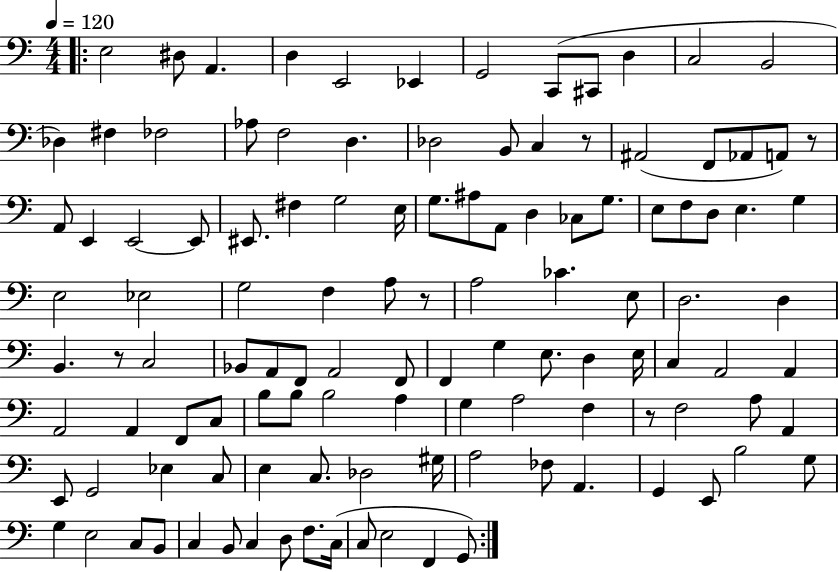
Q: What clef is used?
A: bass